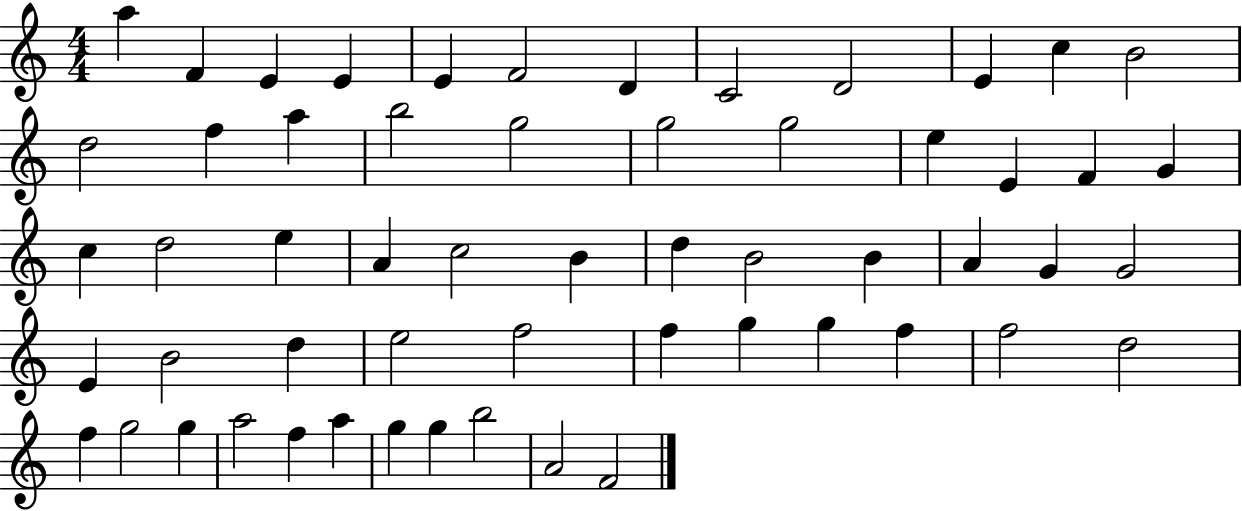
{
  \clef treble
  \numericTimeSignature
  \time 4/4
  \key c \major
  a''4 f'4 e'4 e'4 | e'4 f'2 d'4 | c'2 d'2 | e'4 c''4 b'2 | \break d''2 f''4 a''4 | b''2 g''2 | g''2 g''2 | e''4 e'4 f'4 g'4 | \break c''4 d''2 e''4 | a'4 c''2 b'4 | d''4 b'2 b'4 | a'4 g'4 g'2 | \break e'4 b'2 d''4 | e''2 f''2 | f''4 g''4 g''4 f''4 | f''2 d''2 | \break f''4 g''2 g''4 | a''2 f''4 a''4 | g''4 g''4 b''2 | a'2 f'2 | \break \bar "|."
}